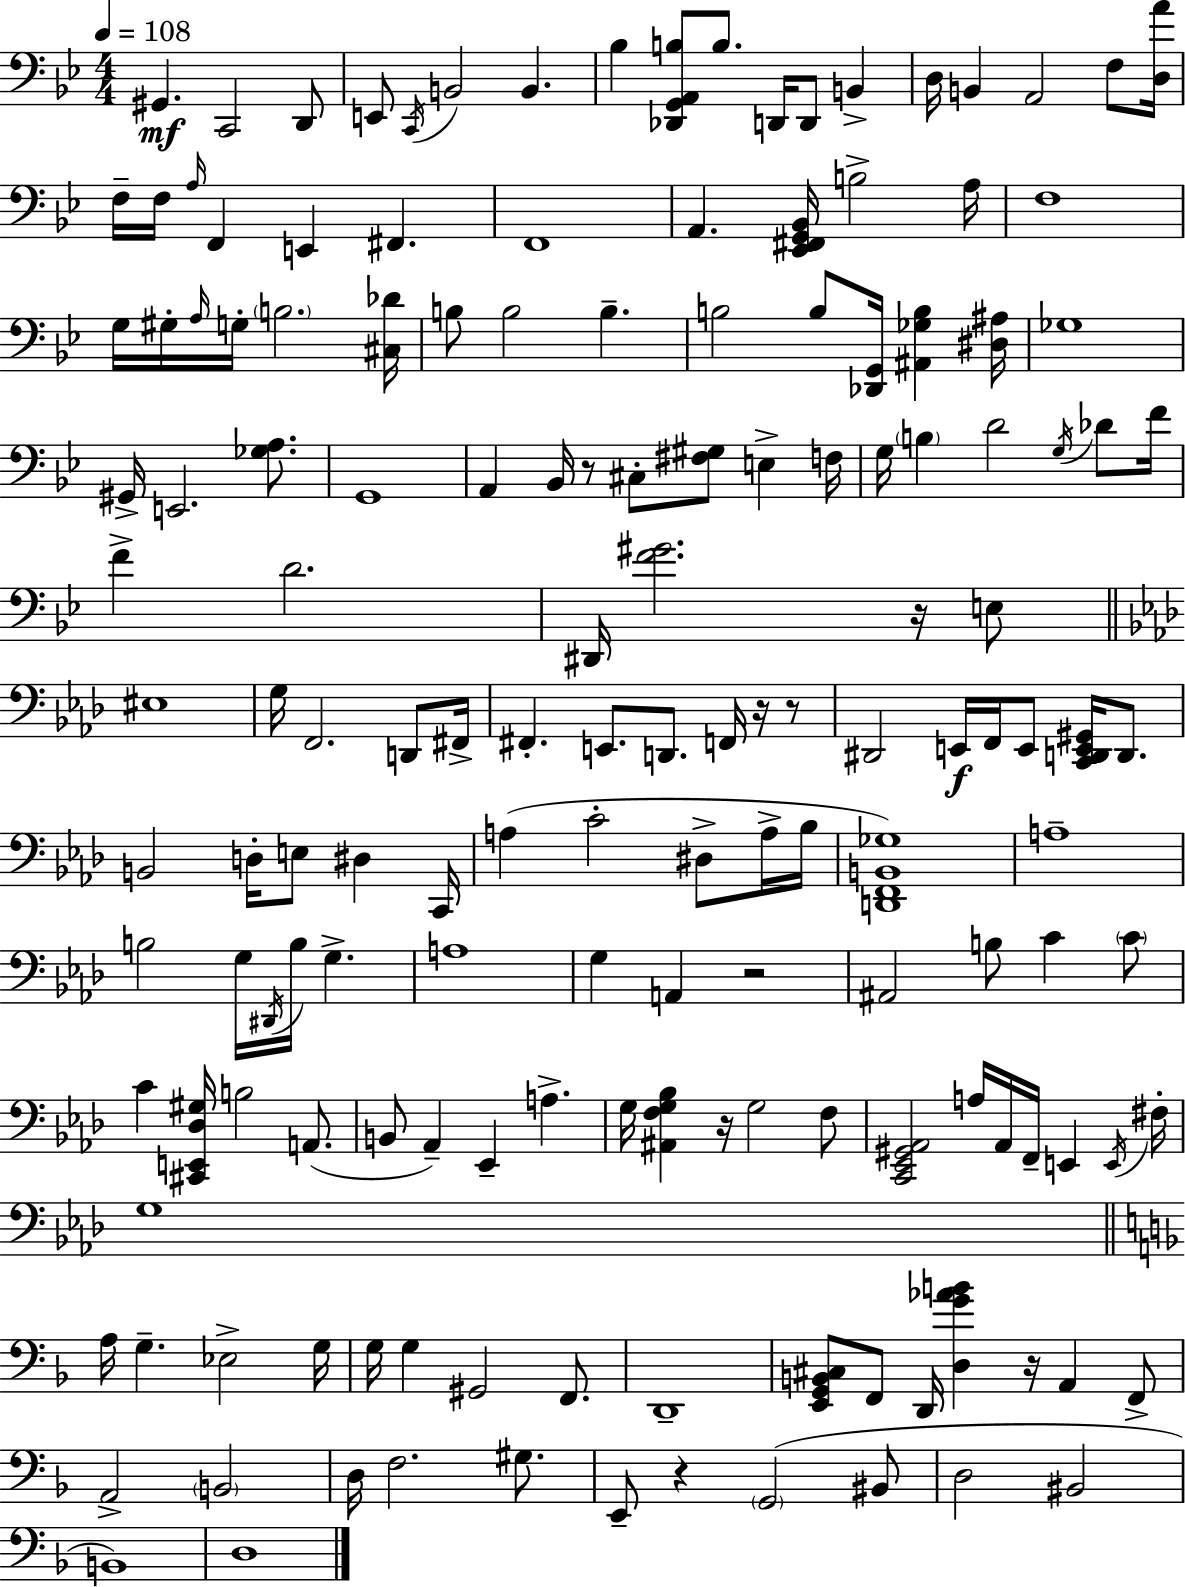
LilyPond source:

{
  \clef bass
  \numericTimeSignature
  \time 4/4
  \key bes \major
  \tempo 4 = 108
  gis,4.\mf c,2 d,8 | e,8 \acciaccatura { c,16 } b,2 b,4. | bes4 <des, g, a, b>8 b8. d,16 d,8 b,4-> | d16 b,4 a,2 f8 <d a'>16 | \break f16-- f16 \grace { a16 } f,4 e,4 fis,4. | f,1 | a,4. <ees, fis, g, bes,>16 b2-> a16 | f1 | \break g16 gis16-. \grace { a16 } g16-. \parenthesize b2. <cis des'>16 | b8 b2 b4.-- | b2 b8 <des, g,>16 <ais, ges b>4 <dis ais>16 | ges1 | \break gis,16-> e,2. <ges a>8. | g,1 | a,4 bes,16 r8 cis8-. <fis gis>8 e4-> f16 | g16 \parenthesize b4 d'2 \acciaccatura { g16 } des'8 f'16 | \break f'4-> d'2. | dis,16 <f' gis'>2. r16 e8 | \bar "||" \break \key aes \major eis1 | g16 f,2. d,8 fis,16-> | fis,4.-. e,8. d,8. f,16 r16 r8 | dis,2 e,16\f f,16 e,8 <c, d, e, gis,>16 d,8. | \break b,2 d16-. e8 dis4 c,16 | a4( c'2-. dis8-> a16-> bes16 | <d, f, b, ges>1) | a1-- | \break b2 g16 \acciaccatura { dis,16 } b16 g4.-> | a1 | g4 a,4 r2 | ais,2 b8 c'4 \parenthesize c'8 | \break c'4 <cis, e, des gis>16 b2 a,8.( | b,8 aes,4--) ees,4-- a4.-> | g16 <ais, f g bes>4 r16 g2 f8 | <c, ees, gis, aes,>2 a16 aes,16 f,16-- e,4 \acciaccatura { e,16 } fis16-. | \break g1 | \bar "||" \break \key f \major a16 g4.-- ees2-> g16 | g16 g4 gis,2 f,8. | d,1-- | <e, g, b, cis>8 f,8 d,16 <d g' aes' b'>4 r16 a,4 f,8-> | \break a,2-> \parenthesize b,2 | d16 f2. gis8. | e,8-- r4 \parenthesize g,2( bis,8 | d2 bis,2 | \break b,1) | d1 | \bar "|."
}